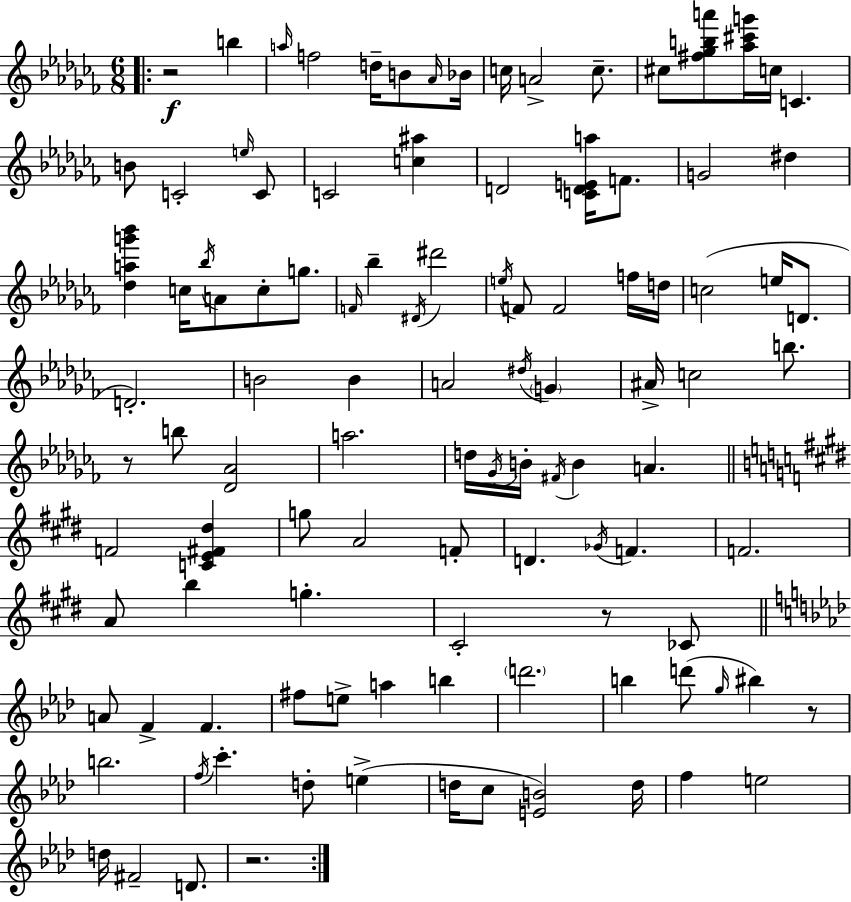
X:1
T:
M:6/8
L:1/8
K:Abm
|: !f!z4 =b2 | {=a/2} =f4 !tenuto!=d/2 =B {_A/2} _B/2 | =c/2 !accent!=A4 !tenuto!=c3/2 | ^c [^fg=b=a'] [_a^c'=g']/2 =c/2 =C3 |
=B .=C4 {=e/2} =C | =C4 [=c^a]2 | =D4 [=C=D=E=a]/2 =F3/2 | =G4 ^d2 |
[d=a=g'b']2 =c/2 {/b/2} =A .=c =g3/2 | {=F/2} !tenuto!b2 {/^D/2} ^d'4 | {/=e/2} =F =F4 =f/2 =d/2 | (=c4 =e/2 =D3/2 |
.=D6) | =B4 =B2 | =A4 {/^d/2} =G2 | !accent!^A/2 =c4 =b3/2 |
z =b [DA]4 | =a6 | =d/2 {/G/2} .=B/2 {/^F/2} =B2 =A3 ||
K:E
=F4 [=CE^Fd]2 | =g A4 .=F | =D3 {/_G/2} =F3 | =F6 |
A b2 .=g3 | .C4 z _C ||
K:Ab
=A !accent!F2 F3 | ^f !accent!=e =a2 =b2 | =d'6 | =b2 (=d' {g/2} ^b2) z |
=b6 | {/f/2} .c'3 .=d (!accent!=e2 | =d/2 c [=E=B]4) =d/2 | f2 =e4 |
=d/2 !tenuto!^F4 =D3/2 | z6 :|